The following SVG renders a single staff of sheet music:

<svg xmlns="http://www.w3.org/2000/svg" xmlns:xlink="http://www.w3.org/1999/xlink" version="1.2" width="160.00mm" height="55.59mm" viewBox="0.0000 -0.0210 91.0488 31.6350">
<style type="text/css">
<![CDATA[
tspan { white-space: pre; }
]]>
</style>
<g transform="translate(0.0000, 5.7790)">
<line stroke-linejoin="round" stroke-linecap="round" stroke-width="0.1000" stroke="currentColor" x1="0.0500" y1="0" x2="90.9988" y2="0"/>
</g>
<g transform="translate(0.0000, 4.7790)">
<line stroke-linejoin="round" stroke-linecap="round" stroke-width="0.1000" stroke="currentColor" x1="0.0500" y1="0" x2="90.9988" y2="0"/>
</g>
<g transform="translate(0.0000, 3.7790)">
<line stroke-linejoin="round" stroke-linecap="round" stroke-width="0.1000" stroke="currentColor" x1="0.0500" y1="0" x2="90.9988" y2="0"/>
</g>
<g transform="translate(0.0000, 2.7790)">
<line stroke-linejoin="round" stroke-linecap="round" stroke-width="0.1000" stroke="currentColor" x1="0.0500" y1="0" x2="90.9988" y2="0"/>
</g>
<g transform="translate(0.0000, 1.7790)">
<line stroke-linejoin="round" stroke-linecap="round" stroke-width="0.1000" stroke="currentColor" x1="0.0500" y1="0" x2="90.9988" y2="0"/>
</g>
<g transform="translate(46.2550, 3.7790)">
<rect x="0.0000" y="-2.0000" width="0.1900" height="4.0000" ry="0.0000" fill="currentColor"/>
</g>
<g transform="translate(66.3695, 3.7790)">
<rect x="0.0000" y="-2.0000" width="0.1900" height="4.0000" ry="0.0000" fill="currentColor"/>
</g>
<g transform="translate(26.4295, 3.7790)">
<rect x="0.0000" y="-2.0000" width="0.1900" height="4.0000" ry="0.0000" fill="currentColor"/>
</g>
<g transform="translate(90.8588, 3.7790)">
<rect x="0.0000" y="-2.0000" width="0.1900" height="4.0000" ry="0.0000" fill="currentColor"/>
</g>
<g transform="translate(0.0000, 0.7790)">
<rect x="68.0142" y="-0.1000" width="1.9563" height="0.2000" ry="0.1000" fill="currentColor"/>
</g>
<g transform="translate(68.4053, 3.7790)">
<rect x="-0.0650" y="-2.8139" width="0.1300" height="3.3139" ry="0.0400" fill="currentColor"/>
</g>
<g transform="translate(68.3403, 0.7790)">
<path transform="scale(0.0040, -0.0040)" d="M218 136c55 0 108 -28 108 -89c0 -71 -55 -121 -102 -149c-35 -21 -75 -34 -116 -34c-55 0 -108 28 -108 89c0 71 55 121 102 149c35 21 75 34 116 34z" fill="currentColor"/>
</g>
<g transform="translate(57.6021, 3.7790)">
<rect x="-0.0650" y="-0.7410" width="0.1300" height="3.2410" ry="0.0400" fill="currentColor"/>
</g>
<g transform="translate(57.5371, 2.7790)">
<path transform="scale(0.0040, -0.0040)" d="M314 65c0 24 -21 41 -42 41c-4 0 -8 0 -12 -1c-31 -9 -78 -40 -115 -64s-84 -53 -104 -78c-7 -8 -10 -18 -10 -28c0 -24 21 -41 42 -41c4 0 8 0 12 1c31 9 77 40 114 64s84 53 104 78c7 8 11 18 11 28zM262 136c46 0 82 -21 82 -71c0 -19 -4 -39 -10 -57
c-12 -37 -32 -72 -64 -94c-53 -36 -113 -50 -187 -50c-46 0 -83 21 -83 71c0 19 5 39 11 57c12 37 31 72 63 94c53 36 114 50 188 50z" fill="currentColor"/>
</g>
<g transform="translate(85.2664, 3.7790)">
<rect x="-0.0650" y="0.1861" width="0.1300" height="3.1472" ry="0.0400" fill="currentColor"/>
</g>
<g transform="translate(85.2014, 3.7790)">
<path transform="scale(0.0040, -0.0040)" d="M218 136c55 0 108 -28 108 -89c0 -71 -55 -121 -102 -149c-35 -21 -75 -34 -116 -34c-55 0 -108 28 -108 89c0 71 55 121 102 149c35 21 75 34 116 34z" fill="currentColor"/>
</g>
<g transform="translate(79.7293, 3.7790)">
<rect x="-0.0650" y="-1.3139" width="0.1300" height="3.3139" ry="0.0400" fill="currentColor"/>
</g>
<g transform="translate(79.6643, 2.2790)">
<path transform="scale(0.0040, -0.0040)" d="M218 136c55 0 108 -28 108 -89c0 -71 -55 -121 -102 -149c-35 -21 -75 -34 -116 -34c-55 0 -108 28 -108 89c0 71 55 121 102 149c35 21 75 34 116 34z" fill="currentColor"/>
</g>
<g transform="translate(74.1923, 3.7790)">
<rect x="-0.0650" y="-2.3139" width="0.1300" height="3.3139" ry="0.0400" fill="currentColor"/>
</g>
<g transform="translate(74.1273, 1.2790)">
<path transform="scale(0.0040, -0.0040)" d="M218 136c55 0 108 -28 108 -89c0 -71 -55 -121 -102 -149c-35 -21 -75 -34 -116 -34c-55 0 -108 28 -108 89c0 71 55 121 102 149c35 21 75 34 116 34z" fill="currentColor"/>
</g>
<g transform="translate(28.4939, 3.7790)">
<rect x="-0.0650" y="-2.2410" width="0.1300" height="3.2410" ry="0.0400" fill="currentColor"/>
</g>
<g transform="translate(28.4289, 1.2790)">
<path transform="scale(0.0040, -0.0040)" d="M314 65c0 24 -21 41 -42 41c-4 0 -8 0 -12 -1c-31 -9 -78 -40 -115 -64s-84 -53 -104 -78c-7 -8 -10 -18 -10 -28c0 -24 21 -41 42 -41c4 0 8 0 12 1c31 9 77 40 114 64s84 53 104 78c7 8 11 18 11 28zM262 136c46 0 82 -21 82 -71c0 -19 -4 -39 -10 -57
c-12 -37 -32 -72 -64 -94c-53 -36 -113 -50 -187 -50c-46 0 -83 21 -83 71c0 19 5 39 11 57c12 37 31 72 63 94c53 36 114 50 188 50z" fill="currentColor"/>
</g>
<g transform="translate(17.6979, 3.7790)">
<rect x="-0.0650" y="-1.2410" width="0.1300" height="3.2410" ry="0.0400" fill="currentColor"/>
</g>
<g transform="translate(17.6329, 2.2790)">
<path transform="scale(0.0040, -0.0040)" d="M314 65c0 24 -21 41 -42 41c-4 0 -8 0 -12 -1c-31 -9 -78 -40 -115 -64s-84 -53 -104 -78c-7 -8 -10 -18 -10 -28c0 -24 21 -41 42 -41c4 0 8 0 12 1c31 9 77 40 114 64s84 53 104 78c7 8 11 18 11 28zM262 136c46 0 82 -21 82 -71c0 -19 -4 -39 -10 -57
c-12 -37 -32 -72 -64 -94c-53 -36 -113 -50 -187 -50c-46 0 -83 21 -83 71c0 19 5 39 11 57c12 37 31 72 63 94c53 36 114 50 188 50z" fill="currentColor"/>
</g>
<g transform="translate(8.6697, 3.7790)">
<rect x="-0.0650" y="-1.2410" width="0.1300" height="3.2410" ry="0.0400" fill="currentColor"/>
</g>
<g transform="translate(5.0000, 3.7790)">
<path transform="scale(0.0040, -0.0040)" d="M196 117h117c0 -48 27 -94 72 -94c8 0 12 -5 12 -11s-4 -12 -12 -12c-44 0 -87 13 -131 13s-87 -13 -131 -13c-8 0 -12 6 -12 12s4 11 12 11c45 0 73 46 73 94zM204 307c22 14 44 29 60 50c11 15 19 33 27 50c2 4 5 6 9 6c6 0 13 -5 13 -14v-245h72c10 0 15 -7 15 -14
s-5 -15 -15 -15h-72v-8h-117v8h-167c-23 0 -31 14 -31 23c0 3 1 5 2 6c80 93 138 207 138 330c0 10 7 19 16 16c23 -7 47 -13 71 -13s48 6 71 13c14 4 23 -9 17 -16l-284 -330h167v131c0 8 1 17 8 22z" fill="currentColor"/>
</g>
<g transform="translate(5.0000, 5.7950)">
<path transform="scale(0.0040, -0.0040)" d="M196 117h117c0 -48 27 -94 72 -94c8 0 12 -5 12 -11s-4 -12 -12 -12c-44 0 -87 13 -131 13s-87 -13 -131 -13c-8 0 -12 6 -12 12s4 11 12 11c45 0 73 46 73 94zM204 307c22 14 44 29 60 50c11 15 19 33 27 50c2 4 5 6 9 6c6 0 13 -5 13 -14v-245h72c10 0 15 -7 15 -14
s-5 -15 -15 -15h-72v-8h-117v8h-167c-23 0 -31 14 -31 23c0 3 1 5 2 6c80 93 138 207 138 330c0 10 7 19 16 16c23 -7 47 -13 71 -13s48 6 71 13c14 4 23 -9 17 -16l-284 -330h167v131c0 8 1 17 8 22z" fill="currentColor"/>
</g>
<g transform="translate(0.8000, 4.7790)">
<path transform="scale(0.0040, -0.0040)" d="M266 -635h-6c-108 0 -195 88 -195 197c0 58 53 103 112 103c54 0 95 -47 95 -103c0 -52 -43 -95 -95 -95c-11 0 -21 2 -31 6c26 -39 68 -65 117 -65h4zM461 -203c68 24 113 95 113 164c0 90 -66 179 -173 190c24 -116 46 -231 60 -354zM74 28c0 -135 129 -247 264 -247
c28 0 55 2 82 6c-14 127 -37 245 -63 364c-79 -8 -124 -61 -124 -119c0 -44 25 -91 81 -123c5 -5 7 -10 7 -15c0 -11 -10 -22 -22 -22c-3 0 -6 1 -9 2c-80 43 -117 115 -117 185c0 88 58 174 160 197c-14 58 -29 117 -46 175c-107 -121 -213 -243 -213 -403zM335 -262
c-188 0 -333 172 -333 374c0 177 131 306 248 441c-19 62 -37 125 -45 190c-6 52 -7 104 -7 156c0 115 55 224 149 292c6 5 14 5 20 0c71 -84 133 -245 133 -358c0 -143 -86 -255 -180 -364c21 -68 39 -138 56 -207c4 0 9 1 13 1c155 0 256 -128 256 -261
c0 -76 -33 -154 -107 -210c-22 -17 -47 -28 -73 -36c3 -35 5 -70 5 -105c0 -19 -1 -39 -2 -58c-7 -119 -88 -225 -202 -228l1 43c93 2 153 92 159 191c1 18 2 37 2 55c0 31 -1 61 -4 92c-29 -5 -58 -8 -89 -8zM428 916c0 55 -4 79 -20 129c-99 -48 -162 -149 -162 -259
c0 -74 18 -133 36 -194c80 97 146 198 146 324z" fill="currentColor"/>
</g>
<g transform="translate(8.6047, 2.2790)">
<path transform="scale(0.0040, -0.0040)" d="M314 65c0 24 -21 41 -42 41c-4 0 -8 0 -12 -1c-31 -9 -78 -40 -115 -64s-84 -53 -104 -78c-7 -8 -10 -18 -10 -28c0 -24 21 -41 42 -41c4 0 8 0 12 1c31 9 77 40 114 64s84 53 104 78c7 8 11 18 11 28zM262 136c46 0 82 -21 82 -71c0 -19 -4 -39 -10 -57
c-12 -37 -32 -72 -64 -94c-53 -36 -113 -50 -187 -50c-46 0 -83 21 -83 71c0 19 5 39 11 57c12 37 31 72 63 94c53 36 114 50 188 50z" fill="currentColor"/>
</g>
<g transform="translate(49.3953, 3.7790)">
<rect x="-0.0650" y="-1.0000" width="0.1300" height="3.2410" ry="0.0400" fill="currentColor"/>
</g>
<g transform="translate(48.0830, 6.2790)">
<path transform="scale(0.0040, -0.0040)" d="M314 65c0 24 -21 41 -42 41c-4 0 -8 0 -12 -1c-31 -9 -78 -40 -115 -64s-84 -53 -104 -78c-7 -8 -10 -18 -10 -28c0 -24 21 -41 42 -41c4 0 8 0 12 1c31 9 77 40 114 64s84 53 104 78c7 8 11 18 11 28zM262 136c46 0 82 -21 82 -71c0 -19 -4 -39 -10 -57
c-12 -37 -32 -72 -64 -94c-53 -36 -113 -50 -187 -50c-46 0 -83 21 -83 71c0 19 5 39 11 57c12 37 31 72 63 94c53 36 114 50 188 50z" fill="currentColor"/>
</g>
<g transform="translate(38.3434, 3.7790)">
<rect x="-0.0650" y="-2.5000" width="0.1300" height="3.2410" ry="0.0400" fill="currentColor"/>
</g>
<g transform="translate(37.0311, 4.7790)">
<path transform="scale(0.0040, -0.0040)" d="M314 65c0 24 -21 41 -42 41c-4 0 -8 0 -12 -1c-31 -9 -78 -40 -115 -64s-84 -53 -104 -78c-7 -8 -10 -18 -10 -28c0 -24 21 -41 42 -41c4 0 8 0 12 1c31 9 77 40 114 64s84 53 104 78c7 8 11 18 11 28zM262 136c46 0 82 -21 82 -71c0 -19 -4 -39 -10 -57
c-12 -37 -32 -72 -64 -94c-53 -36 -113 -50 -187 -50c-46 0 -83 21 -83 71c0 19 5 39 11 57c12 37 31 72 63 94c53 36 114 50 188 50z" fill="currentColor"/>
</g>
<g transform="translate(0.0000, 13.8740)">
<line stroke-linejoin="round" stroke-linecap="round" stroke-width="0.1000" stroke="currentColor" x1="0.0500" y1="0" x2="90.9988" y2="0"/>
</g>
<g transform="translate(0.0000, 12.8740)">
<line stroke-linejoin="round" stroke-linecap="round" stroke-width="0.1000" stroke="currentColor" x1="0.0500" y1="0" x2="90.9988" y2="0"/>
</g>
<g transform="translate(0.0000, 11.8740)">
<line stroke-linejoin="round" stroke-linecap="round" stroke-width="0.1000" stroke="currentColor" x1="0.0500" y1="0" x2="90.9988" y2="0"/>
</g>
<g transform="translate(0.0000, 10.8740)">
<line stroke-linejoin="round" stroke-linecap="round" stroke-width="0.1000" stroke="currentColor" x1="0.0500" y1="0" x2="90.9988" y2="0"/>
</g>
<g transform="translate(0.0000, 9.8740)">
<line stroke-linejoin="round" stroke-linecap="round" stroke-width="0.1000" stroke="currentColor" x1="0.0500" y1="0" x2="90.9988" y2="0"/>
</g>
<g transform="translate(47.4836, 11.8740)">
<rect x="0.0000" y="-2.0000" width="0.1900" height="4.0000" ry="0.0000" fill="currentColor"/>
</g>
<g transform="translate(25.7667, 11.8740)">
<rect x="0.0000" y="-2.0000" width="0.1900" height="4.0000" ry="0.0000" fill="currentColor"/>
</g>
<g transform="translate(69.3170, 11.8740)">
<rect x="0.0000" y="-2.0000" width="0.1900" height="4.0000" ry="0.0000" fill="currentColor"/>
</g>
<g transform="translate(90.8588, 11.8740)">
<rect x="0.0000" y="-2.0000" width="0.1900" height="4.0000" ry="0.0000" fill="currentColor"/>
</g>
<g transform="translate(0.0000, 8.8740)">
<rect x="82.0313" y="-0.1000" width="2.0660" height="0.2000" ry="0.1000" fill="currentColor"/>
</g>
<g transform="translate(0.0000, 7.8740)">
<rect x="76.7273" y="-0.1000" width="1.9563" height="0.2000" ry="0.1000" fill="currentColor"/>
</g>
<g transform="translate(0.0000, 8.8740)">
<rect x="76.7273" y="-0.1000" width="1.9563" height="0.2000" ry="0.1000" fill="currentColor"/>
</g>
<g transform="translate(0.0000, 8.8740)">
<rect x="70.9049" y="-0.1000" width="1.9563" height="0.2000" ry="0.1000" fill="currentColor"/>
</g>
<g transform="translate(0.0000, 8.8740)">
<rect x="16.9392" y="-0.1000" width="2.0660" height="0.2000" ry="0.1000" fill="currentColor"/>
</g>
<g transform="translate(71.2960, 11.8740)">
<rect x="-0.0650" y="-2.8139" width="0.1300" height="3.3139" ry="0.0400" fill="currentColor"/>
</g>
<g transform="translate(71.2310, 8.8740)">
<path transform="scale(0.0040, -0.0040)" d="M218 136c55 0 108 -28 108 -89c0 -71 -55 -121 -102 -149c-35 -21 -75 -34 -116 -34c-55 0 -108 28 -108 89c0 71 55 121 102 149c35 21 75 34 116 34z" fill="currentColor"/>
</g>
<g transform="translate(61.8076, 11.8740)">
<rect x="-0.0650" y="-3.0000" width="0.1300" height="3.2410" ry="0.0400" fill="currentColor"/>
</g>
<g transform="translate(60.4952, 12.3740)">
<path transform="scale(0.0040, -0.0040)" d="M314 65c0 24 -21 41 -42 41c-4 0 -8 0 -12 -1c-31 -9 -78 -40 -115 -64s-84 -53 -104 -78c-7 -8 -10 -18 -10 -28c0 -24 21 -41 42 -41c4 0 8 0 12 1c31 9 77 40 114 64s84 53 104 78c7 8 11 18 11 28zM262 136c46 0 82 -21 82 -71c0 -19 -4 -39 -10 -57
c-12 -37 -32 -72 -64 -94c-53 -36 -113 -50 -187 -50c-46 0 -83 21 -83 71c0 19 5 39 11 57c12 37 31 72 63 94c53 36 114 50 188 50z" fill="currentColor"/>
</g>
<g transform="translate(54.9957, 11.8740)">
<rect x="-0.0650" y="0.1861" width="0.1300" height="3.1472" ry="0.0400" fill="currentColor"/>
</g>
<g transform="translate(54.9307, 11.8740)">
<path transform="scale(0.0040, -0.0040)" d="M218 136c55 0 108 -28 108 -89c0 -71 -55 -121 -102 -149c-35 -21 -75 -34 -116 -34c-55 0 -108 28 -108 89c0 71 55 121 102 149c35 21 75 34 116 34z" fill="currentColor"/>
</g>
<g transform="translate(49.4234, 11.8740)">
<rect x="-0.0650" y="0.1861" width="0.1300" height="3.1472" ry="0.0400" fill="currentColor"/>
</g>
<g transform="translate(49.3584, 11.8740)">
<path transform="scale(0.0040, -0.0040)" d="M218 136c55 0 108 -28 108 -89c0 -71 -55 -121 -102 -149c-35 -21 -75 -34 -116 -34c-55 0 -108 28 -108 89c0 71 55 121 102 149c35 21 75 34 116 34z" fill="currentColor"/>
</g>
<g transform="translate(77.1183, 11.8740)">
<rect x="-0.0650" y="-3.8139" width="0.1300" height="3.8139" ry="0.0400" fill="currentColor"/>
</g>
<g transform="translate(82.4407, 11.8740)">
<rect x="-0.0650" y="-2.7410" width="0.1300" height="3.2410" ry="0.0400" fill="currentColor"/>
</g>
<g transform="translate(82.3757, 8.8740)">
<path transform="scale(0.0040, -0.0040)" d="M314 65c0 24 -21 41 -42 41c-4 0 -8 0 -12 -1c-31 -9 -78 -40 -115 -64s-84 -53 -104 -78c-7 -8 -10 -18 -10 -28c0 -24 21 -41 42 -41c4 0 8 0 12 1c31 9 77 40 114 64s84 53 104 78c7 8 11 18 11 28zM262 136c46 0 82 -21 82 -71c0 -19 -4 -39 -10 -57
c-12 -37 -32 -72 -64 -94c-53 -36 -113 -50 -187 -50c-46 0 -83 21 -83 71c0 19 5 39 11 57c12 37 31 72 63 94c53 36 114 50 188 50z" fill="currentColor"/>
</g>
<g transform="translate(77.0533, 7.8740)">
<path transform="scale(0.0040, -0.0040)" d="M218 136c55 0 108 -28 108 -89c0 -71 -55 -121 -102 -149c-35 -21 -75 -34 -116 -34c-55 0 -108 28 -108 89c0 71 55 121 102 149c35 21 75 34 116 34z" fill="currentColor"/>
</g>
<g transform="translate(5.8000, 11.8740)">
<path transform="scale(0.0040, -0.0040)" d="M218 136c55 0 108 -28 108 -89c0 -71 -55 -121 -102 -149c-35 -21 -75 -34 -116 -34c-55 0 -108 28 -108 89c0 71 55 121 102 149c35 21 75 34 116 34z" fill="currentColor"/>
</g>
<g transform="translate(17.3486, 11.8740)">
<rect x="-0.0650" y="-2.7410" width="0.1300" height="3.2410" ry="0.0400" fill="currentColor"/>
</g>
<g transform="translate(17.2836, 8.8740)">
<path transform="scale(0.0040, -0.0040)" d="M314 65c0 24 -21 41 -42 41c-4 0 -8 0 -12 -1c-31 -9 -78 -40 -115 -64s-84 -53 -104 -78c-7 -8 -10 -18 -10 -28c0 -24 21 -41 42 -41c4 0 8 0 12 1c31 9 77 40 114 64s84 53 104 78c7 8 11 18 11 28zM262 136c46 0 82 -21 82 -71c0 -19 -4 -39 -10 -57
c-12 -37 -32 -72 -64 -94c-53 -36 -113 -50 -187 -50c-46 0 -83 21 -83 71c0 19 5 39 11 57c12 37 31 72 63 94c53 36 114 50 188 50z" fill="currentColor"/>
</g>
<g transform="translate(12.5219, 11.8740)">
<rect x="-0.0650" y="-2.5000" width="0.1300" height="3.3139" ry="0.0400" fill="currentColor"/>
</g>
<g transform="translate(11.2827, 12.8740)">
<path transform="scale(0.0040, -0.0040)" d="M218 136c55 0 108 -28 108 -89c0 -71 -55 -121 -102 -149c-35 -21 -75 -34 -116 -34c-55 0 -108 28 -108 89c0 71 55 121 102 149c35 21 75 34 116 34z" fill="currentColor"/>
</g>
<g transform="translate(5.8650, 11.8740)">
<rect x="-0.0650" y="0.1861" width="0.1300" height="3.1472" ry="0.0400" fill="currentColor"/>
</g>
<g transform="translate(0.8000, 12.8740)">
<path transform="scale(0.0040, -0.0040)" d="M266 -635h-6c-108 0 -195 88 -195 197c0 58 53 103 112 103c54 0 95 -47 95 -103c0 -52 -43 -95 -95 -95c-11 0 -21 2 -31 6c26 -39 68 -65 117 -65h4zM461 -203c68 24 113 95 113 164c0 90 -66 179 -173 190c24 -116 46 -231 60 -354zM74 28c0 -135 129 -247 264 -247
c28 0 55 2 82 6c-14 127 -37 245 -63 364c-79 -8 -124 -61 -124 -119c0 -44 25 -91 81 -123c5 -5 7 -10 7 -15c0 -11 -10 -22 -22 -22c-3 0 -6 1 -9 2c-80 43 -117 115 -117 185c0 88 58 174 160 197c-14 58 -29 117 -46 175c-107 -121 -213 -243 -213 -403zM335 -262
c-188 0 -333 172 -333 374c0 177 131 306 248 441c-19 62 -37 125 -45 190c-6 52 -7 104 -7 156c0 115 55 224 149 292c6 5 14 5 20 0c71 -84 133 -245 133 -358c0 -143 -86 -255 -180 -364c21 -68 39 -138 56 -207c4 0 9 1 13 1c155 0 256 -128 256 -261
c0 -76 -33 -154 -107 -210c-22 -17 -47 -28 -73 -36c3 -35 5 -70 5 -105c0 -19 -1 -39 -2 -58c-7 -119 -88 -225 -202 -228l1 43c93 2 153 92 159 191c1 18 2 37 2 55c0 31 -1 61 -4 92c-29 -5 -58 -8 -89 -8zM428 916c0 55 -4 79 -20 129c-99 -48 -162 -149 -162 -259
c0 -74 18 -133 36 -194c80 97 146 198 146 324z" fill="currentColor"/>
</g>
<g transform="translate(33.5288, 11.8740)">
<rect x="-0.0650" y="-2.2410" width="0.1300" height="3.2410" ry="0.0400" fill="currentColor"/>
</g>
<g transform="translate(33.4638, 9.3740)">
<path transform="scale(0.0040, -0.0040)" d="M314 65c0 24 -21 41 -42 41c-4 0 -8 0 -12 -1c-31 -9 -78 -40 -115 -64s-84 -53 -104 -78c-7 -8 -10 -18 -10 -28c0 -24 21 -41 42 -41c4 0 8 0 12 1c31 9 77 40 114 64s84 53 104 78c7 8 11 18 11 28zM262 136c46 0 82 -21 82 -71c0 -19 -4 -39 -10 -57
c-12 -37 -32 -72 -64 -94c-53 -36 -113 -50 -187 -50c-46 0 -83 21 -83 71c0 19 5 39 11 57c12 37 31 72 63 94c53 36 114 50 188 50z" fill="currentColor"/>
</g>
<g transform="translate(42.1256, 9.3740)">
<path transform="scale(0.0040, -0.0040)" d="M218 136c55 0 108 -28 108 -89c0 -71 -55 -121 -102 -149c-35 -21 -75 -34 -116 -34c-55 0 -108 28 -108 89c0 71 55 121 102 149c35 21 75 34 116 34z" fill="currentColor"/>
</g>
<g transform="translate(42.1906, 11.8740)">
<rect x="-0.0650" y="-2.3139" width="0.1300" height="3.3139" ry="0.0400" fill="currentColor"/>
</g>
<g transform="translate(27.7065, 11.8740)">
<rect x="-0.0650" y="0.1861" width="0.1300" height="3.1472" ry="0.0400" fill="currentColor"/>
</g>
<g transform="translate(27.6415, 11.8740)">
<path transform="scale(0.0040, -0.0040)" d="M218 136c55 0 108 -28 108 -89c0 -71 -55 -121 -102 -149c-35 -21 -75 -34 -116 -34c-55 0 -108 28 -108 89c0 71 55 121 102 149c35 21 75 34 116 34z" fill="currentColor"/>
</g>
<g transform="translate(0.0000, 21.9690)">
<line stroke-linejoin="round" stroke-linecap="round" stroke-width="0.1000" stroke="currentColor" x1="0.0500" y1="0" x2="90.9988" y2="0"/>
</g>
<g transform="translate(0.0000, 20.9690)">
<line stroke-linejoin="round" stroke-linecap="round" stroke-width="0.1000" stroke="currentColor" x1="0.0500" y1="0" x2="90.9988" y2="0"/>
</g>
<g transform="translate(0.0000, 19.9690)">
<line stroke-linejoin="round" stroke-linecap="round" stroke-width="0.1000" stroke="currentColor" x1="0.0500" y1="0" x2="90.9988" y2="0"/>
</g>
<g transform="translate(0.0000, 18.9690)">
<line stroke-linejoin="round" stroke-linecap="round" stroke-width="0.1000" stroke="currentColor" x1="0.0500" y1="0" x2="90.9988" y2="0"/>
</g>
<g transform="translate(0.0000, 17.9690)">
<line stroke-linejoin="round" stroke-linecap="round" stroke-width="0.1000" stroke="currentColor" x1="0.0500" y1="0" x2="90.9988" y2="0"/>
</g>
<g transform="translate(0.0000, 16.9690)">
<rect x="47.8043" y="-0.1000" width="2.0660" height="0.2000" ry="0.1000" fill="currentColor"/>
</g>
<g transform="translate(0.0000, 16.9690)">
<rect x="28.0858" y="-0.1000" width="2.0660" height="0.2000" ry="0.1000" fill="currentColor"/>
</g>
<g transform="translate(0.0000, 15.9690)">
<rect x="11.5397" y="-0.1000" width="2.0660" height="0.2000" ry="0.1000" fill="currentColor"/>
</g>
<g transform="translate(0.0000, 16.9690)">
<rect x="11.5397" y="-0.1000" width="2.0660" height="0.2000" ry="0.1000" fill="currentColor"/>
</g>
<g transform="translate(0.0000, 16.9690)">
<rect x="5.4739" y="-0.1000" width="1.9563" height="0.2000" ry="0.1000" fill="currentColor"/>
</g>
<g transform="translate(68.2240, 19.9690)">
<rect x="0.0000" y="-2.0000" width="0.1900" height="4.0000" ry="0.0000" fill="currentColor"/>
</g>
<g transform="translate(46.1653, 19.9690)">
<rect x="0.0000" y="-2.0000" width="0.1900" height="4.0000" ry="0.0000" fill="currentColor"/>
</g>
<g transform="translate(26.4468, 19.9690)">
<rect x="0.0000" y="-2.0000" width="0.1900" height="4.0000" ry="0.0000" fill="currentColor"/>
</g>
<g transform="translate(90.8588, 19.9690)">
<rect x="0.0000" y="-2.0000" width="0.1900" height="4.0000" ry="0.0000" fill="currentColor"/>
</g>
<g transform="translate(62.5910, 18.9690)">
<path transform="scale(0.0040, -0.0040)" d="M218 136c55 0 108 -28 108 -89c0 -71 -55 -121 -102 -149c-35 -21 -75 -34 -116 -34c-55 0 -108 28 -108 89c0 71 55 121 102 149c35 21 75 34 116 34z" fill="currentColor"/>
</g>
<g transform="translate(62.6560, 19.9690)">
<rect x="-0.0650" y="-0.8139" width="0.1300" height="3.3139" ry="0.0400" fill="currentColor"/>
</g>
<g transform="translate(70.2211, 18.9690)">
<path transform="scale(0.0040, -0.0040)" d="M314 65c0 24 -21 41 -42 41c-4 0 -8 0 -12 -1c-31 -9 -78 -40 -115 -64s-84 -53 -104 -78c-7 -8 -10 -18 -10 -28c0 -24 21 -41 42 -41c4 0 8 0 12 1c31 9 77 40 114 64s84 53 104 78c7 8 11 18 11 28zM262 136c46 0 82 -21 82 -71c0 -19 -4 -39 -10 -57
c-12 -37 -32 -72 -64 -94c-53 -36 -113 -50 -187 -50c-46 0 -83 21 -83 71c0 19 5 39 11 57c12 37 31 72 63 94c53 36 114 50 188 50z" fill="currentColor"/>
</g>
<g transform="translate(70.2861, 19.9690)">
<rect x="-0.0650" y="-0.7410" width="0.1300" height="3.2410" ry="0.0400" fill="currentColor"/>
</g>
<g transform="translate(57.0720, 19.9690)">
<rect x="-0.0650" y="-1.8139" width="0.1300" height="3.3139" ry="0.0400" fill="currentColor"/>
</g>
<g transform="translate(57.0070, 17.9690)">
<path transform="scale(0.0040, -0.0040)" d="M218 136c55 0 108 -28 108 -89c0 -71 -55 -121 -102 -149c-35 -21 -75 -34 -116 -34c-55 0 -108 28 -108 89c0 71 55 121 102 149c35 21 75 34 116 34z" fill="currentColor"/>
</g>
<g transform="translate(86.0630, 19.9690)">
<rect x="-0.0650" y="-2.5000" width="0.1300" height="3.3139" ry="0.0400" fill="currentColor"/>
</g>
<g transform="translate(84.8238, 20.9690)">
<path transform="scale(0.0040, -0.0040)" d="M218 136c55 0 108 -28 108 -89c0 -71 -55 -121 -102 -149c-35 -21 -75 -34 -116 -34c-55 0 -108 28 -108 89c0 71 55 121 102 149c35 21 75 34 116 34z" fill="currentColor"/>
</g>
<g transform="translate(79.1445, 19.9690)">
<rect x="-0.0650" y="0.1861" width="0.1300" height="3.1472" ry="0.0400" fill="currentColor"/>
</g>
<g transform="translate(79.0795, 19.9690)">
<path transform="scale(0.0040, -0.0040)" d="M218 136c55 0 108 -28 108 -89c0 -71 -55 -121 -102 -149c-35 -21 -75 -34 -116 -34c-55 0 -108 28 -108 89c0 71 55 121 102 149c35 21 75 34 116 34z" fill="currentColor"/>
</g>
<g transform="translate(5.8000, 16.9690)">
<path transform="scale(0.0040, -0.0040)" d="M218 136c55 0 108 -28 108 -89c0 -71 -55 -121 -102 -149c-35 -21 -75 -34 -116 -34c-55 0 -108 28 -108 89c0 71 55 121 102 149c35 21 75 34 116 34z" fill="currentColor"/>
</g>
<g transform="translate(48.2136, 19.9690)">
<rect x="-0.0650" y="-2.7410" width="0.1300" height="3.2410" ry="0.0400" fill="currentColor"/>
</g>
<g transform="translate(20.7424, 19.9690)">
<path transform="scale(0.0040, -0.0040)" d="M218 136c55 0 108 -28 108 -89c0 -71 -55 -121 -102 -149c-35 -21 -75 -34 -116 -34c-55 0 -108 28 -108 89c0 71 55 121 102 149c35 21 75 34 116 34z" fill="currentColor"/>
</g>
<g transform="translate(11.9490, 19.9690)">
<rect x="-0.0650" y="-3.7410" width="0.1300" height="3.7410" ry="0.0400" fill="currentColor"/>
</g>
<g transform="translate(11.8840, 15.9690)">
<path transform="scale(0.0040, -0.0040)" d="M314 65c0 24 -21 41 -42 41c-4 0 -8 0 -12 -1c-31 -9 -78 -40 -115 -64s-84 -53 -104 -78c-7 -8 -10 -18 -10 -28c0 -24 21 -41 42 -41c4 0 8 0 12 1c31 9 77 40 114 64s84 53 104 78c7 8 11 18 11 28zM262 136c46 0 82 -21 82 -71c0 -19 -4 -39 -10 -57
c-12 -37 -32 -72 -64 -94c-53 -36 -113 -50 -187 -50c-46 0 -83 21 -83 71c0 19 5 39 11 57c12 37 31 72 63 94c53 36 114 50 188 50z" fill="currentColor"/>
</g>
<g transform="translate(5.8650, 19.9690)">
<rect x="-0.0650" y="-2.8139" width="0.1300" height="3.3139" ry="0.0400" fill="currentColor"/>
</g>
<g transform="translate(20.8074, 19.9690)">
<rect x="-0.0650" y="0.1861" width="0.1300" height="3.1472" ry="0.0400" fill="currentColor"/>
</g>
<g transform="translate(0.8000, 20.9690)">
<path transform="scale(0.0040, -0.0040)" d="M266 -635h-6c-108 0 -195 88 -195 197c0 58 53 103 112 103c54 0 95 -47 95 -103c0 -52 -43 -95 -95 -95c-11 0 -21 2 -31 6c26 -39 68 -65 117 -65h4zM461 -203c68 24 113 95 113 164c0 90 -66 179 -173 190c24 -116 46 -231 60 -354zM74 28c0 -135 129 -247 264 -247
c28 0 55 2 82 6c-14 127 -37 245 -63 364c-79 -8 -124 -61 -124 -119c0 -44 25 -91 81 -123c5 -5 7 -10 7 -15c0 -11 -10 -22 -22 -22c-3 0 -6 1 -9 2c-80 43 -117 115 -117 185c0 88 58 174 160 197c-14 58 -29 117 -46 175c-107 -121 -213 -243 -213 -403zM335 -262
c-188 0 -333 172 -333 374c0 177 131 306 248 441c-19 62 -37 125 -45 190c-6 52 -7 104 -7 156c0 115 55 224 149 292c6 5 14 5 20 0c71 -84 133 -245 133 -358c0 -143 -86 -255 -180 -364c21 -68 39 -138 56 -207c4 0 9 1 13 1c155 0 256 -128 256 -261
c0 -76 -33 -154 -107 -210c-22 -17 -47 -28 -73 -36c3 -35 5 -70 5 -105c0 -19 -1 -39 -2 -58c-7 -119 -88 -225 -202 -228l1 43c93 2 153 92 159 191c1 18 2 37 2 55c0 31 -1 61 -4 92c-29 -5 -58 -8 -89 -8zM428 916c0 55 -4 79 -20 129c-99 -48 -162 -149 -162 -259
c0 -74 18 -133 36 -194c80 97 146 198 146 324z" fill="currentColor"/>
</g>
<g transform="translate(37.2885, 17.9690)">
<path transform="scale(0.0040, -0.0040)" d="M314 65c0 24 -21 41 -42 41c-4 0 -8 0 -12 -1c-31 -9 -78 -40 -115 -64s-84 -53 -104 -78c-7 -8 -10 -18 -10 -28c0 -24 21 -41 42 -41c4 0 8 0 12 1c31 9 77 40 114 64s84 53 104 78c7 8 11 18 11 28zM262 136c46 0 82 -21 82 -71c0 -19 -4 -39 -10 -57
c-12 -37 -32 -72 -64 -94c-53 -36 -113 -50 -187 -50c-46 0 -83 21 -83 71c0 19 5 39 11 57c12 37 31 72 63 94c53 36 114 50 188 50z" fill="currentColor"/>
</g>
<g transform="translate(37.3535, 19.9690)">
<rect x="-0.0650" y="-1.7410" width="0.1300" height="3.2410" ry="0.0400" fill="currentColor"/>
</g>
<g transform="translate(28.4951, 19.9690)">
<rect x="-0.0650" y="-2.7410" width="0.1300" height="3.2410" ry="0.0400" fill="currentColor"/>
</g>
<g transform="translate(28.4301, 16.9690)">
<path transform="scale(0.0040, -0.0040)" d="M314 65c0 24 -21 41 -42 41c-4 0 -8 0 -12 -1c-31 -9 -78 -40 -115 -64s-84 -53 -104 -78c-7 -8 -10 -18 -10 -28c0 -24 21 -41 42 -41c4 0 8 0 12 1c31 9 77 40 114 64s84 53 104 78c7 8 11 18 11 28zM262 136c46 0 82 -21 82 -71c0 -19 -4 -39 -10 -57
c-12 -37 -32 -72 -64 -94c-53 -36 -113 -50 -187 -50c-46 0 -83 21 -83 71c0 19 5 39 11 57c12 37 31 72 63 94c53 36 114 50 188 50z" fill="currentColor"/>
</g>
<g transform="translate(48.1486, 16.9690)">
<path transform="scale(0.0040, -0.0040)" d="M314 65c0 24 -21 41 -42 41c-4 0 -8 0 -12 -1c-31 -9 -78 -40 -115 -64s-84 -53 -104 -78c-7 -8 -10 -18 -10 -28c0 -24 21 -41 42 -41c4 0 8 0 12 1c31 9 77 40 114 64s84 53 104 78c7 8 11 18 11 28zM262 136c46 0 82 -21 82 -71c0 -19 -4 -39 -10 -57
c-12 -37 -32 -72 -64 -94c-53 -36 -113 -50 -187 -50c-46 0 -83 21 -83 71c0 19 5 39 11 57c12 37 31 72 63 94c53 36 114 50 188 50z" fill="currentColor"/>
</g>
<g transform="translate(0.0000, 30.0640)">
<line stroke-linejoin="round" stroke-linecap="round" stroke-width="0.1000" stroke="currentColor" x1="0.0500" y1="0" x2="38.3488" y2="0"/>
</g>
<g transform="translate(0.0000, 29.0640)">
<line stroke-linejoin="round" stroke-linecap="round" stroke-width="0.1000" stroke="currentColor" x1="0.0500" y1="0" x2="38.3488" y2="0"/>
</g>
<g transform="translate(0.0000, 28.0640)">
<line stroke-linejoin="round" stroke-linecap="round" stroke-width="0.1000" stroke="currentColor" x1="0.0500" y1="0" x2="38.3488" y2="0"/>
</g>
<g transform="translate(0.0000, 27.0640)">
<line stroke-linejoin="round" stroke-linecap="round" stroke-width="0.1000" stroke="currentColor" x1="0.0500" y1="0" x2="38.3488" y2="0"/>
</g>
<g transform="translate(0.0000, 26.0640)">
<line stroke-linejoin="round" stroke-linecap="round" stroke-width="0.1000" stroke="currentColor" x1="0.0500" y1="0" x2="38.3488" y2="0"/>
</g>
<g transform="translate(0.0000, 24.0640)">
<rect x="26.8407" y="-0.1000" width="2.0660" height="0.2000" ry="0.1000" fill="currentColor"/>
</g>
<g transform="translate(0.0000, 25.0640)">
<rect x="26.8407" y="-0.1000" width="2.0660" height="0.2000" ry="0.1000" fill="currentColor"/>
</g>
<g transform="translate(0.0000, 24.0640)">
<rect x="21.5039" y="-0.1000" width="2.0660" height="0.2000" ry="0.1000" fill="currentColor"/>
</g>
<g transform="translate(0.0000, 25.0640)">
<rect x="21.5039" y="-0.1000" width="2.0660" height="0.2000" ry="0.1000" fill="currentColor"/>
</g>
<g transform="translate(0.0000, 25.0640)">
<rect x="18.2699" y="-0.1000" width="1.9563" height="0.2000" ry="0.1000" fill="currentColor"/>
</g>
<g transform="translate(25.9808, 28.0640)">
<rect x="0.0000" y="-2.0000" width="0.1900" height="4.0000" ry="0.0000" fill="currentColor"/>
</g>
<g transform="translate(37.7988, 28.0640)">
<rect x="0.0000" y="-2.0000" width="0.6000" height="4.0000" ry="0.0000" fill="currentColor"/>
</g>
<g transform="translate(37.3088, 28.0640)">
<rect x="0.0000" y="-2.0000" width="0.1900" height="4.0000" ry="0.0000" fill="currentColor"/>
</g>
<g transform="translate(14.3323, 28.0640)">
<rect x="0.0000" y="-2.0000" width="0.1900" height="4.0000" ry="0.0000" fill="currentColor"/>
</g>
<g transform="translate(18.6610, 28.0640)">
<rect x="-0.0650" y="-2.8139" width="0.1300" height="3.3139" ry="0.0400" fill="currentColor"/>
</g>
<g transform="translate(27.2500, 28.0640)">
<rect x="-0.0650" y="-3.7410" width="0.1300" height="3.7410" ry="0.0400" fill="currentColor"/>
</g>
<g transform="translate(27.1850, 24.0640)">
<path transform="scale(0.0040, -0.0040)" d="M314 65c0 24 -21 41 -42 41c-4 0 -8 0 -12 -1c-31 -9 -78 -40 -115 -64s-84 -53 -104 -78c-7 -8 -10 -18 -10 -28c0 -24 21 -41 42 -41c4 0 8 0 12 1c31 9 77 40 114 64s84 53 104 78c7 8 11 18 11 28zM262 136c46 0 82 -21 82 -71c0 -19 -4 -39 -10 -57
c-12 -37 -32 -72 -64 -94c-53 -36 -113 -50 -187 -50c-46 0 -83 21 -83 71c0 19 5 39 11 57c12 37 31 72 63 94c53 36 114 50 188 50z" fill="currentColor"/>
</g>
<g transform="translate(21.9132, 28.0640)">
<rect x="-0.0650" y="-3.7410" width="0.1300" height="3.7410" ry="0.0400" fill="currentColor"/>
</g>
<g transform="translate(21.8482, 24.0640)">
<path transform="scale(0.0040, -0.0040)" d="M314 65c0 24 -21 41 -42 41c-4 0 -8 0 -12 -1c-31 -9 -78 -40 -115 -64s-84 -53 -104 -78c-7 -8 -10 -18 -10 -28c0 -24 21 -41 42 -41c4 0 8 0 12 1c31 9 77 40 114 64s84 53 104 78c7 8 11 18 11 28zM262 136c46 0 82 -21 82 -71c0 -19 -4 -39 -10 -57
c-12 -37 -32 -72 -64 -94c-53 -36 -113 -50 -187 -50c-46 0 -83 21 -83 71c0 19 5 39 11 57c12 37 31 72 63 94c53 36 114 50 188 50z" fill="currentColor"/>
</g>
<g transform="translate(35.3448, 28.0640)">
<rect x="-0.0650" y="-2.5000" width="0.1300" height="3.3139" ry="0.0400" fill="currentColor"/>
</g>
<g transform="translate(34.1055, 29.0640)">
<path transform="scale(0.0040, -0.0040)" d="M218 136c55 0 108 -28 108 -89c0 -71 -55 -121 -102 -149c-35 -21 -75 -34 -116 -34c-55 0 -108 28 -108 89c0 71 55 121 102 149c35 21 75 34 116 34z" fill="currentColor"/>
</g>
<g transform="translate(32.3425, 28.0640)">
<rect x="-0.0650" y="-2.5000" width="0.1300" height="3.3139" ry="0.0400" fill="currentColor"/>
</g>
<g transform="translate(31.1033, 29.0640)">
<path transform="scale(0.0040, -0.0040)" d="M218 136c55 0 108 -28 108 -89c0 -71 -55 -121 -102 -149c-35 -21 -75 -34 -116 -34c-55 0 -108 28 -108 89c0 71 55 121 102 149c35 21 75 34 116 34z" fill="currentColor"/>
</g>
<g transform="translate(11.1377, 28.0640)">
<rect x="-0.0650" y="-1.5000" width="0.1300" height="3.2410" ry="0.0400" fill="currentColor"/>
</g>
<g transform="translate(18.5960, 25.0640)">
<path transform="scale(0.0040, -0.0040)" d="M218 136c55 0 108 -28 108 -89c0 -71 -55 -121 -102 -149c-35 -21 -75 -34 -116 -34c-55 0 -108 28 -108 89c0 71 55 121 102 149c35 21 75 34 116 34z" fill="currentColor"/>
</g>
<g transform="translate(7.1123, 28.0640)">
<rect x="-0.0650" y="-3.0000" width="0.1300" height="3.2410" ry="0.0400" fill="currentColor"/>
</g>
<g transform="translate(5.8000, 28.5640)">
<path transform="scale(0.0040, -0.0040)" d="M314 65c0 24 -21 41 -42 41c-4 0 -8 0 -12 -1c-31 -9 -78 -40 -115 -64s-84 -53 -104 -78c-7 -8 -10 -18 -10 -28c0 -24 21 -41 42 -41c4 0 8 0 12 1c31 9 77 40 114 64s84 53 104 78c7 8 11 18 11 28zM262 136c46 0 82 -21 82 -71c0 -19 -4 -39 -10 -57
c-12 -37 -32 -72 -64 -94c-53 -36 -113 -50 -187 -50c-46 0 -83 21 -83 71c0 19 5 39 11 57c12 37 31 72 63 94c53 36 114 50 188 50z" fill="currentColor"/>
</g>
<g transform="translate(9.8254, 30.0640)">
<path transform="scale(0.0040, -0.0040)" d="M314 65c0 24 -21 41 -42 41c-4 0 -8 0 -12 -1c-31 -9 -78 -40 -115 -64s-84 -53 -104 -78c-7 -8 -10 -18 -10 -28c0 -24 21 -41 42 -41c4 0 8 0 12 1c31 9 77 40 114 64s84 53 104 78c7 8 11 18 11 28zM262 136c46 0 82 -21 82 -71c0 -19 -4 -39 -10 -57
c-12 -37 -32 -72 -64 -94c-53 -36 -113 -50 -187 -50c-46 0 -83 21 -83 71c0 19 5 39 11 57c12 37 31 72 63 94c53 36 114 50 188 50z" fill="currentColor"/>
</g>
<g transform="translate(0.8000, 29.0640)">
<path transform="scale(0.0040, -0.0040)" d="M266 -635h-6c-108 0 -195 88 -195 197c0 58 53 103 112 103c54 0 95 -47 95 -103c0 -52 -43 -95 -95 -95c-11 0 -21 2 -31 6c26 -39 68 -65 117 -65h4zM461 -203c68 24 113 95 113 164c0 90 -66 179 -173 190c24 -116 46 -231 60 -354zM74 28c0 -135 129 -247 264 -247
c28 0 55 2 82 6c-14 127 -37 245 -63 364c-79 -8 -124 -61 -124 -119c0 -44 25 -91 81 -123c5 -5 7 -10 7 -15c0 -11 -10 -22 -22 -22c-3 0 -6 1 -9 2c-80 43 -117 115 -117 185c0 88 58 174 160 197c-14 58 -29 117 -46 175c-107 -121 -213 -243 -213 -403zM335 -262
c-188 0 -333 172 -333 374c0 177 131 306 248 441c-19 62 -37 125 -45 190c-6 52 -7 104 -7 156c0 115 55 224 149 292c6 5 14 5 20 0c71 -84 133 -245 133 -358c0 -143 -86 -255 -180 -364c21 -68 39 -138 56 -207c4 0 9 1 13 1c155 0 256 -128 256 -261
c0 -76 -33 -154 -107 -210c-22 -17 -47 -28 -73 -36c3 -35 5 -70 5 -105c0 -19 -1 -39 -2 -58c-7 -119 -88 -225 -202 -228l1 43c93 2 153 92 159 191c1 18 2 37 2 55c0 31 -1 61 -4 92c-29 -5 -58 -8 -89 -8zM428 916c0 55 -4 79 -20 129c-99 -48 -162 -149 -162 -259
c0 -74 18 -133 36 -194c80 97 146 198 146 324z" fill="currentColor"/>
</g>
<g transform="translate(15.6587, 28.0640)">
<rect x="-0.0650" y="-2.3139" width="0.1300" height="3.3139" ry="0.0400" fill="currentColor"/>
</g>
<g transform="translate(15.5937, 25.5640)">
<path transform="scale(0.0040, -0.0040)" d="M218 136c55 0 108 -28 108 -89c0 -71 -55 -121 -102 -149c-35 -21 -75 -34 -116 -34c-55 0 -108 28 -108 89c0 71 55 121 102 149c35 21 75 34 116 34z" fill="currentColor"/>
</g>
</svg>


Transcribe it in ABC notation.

X:1
T:
M:4/4
L:1/8
K:C
e4 e4 | g4 G4 | D4 d4 | a2 g2 e2 B2 |
B2 G2 a4 | B2 g4 g2 | B2 B2 A4 | a2 c'2 a4 |
a2 c'4 B2 | a4 f4 | a4 f2 d2 | d4 B2 G2 |
A4 E4 | g2 a2 c'4 | c'4 G2 G2 |]